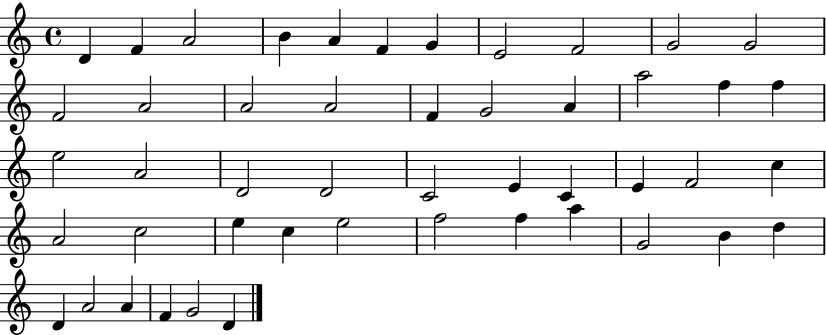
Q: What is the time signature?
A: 4/4